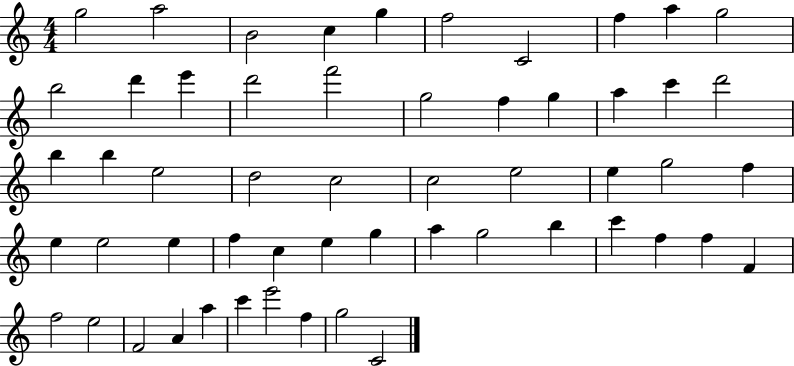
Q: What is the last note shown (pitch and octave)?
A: C4